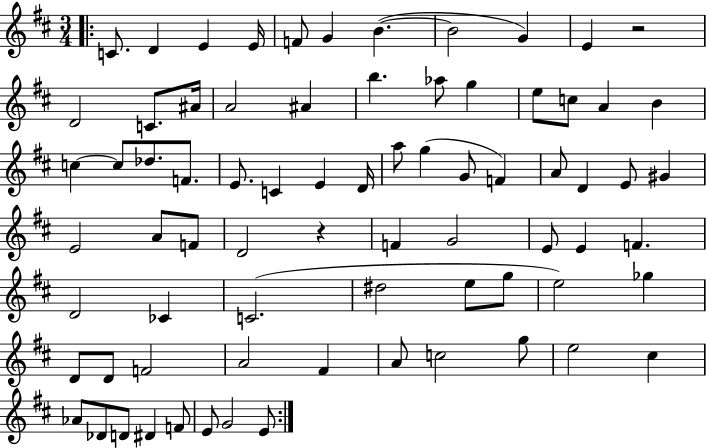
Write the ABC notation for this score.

X:1
T:
M:3/4
L:1/8
K:D
|: =C3/2 D2 E2 E/2 | =F G2 (B3- | B4 G2) | E2 z4 |
D4 =C3/2 ^A/2 | A4 ^A2 | b3 _a g2 | e =c A2 B2 |
=c2- =c _d3/2 =F3/2 | E3/2 =C2 E2 D/2 | a (g2 G =F2) | A D2 E ^G2 |
E4 A =F | D4 z2 | =F2 G4 | E E2 =F3 |
D4 _C2 | (=C6 | ^d4 e g | e4) _g2 |
D D =F4 | A4 F2 | A =c4 g | e4 c2 |
_A _D =D ^D2 =F | E G4 E :|